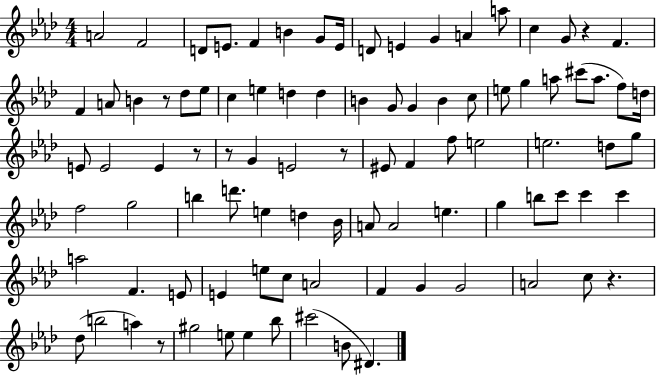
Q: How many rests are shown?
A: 7